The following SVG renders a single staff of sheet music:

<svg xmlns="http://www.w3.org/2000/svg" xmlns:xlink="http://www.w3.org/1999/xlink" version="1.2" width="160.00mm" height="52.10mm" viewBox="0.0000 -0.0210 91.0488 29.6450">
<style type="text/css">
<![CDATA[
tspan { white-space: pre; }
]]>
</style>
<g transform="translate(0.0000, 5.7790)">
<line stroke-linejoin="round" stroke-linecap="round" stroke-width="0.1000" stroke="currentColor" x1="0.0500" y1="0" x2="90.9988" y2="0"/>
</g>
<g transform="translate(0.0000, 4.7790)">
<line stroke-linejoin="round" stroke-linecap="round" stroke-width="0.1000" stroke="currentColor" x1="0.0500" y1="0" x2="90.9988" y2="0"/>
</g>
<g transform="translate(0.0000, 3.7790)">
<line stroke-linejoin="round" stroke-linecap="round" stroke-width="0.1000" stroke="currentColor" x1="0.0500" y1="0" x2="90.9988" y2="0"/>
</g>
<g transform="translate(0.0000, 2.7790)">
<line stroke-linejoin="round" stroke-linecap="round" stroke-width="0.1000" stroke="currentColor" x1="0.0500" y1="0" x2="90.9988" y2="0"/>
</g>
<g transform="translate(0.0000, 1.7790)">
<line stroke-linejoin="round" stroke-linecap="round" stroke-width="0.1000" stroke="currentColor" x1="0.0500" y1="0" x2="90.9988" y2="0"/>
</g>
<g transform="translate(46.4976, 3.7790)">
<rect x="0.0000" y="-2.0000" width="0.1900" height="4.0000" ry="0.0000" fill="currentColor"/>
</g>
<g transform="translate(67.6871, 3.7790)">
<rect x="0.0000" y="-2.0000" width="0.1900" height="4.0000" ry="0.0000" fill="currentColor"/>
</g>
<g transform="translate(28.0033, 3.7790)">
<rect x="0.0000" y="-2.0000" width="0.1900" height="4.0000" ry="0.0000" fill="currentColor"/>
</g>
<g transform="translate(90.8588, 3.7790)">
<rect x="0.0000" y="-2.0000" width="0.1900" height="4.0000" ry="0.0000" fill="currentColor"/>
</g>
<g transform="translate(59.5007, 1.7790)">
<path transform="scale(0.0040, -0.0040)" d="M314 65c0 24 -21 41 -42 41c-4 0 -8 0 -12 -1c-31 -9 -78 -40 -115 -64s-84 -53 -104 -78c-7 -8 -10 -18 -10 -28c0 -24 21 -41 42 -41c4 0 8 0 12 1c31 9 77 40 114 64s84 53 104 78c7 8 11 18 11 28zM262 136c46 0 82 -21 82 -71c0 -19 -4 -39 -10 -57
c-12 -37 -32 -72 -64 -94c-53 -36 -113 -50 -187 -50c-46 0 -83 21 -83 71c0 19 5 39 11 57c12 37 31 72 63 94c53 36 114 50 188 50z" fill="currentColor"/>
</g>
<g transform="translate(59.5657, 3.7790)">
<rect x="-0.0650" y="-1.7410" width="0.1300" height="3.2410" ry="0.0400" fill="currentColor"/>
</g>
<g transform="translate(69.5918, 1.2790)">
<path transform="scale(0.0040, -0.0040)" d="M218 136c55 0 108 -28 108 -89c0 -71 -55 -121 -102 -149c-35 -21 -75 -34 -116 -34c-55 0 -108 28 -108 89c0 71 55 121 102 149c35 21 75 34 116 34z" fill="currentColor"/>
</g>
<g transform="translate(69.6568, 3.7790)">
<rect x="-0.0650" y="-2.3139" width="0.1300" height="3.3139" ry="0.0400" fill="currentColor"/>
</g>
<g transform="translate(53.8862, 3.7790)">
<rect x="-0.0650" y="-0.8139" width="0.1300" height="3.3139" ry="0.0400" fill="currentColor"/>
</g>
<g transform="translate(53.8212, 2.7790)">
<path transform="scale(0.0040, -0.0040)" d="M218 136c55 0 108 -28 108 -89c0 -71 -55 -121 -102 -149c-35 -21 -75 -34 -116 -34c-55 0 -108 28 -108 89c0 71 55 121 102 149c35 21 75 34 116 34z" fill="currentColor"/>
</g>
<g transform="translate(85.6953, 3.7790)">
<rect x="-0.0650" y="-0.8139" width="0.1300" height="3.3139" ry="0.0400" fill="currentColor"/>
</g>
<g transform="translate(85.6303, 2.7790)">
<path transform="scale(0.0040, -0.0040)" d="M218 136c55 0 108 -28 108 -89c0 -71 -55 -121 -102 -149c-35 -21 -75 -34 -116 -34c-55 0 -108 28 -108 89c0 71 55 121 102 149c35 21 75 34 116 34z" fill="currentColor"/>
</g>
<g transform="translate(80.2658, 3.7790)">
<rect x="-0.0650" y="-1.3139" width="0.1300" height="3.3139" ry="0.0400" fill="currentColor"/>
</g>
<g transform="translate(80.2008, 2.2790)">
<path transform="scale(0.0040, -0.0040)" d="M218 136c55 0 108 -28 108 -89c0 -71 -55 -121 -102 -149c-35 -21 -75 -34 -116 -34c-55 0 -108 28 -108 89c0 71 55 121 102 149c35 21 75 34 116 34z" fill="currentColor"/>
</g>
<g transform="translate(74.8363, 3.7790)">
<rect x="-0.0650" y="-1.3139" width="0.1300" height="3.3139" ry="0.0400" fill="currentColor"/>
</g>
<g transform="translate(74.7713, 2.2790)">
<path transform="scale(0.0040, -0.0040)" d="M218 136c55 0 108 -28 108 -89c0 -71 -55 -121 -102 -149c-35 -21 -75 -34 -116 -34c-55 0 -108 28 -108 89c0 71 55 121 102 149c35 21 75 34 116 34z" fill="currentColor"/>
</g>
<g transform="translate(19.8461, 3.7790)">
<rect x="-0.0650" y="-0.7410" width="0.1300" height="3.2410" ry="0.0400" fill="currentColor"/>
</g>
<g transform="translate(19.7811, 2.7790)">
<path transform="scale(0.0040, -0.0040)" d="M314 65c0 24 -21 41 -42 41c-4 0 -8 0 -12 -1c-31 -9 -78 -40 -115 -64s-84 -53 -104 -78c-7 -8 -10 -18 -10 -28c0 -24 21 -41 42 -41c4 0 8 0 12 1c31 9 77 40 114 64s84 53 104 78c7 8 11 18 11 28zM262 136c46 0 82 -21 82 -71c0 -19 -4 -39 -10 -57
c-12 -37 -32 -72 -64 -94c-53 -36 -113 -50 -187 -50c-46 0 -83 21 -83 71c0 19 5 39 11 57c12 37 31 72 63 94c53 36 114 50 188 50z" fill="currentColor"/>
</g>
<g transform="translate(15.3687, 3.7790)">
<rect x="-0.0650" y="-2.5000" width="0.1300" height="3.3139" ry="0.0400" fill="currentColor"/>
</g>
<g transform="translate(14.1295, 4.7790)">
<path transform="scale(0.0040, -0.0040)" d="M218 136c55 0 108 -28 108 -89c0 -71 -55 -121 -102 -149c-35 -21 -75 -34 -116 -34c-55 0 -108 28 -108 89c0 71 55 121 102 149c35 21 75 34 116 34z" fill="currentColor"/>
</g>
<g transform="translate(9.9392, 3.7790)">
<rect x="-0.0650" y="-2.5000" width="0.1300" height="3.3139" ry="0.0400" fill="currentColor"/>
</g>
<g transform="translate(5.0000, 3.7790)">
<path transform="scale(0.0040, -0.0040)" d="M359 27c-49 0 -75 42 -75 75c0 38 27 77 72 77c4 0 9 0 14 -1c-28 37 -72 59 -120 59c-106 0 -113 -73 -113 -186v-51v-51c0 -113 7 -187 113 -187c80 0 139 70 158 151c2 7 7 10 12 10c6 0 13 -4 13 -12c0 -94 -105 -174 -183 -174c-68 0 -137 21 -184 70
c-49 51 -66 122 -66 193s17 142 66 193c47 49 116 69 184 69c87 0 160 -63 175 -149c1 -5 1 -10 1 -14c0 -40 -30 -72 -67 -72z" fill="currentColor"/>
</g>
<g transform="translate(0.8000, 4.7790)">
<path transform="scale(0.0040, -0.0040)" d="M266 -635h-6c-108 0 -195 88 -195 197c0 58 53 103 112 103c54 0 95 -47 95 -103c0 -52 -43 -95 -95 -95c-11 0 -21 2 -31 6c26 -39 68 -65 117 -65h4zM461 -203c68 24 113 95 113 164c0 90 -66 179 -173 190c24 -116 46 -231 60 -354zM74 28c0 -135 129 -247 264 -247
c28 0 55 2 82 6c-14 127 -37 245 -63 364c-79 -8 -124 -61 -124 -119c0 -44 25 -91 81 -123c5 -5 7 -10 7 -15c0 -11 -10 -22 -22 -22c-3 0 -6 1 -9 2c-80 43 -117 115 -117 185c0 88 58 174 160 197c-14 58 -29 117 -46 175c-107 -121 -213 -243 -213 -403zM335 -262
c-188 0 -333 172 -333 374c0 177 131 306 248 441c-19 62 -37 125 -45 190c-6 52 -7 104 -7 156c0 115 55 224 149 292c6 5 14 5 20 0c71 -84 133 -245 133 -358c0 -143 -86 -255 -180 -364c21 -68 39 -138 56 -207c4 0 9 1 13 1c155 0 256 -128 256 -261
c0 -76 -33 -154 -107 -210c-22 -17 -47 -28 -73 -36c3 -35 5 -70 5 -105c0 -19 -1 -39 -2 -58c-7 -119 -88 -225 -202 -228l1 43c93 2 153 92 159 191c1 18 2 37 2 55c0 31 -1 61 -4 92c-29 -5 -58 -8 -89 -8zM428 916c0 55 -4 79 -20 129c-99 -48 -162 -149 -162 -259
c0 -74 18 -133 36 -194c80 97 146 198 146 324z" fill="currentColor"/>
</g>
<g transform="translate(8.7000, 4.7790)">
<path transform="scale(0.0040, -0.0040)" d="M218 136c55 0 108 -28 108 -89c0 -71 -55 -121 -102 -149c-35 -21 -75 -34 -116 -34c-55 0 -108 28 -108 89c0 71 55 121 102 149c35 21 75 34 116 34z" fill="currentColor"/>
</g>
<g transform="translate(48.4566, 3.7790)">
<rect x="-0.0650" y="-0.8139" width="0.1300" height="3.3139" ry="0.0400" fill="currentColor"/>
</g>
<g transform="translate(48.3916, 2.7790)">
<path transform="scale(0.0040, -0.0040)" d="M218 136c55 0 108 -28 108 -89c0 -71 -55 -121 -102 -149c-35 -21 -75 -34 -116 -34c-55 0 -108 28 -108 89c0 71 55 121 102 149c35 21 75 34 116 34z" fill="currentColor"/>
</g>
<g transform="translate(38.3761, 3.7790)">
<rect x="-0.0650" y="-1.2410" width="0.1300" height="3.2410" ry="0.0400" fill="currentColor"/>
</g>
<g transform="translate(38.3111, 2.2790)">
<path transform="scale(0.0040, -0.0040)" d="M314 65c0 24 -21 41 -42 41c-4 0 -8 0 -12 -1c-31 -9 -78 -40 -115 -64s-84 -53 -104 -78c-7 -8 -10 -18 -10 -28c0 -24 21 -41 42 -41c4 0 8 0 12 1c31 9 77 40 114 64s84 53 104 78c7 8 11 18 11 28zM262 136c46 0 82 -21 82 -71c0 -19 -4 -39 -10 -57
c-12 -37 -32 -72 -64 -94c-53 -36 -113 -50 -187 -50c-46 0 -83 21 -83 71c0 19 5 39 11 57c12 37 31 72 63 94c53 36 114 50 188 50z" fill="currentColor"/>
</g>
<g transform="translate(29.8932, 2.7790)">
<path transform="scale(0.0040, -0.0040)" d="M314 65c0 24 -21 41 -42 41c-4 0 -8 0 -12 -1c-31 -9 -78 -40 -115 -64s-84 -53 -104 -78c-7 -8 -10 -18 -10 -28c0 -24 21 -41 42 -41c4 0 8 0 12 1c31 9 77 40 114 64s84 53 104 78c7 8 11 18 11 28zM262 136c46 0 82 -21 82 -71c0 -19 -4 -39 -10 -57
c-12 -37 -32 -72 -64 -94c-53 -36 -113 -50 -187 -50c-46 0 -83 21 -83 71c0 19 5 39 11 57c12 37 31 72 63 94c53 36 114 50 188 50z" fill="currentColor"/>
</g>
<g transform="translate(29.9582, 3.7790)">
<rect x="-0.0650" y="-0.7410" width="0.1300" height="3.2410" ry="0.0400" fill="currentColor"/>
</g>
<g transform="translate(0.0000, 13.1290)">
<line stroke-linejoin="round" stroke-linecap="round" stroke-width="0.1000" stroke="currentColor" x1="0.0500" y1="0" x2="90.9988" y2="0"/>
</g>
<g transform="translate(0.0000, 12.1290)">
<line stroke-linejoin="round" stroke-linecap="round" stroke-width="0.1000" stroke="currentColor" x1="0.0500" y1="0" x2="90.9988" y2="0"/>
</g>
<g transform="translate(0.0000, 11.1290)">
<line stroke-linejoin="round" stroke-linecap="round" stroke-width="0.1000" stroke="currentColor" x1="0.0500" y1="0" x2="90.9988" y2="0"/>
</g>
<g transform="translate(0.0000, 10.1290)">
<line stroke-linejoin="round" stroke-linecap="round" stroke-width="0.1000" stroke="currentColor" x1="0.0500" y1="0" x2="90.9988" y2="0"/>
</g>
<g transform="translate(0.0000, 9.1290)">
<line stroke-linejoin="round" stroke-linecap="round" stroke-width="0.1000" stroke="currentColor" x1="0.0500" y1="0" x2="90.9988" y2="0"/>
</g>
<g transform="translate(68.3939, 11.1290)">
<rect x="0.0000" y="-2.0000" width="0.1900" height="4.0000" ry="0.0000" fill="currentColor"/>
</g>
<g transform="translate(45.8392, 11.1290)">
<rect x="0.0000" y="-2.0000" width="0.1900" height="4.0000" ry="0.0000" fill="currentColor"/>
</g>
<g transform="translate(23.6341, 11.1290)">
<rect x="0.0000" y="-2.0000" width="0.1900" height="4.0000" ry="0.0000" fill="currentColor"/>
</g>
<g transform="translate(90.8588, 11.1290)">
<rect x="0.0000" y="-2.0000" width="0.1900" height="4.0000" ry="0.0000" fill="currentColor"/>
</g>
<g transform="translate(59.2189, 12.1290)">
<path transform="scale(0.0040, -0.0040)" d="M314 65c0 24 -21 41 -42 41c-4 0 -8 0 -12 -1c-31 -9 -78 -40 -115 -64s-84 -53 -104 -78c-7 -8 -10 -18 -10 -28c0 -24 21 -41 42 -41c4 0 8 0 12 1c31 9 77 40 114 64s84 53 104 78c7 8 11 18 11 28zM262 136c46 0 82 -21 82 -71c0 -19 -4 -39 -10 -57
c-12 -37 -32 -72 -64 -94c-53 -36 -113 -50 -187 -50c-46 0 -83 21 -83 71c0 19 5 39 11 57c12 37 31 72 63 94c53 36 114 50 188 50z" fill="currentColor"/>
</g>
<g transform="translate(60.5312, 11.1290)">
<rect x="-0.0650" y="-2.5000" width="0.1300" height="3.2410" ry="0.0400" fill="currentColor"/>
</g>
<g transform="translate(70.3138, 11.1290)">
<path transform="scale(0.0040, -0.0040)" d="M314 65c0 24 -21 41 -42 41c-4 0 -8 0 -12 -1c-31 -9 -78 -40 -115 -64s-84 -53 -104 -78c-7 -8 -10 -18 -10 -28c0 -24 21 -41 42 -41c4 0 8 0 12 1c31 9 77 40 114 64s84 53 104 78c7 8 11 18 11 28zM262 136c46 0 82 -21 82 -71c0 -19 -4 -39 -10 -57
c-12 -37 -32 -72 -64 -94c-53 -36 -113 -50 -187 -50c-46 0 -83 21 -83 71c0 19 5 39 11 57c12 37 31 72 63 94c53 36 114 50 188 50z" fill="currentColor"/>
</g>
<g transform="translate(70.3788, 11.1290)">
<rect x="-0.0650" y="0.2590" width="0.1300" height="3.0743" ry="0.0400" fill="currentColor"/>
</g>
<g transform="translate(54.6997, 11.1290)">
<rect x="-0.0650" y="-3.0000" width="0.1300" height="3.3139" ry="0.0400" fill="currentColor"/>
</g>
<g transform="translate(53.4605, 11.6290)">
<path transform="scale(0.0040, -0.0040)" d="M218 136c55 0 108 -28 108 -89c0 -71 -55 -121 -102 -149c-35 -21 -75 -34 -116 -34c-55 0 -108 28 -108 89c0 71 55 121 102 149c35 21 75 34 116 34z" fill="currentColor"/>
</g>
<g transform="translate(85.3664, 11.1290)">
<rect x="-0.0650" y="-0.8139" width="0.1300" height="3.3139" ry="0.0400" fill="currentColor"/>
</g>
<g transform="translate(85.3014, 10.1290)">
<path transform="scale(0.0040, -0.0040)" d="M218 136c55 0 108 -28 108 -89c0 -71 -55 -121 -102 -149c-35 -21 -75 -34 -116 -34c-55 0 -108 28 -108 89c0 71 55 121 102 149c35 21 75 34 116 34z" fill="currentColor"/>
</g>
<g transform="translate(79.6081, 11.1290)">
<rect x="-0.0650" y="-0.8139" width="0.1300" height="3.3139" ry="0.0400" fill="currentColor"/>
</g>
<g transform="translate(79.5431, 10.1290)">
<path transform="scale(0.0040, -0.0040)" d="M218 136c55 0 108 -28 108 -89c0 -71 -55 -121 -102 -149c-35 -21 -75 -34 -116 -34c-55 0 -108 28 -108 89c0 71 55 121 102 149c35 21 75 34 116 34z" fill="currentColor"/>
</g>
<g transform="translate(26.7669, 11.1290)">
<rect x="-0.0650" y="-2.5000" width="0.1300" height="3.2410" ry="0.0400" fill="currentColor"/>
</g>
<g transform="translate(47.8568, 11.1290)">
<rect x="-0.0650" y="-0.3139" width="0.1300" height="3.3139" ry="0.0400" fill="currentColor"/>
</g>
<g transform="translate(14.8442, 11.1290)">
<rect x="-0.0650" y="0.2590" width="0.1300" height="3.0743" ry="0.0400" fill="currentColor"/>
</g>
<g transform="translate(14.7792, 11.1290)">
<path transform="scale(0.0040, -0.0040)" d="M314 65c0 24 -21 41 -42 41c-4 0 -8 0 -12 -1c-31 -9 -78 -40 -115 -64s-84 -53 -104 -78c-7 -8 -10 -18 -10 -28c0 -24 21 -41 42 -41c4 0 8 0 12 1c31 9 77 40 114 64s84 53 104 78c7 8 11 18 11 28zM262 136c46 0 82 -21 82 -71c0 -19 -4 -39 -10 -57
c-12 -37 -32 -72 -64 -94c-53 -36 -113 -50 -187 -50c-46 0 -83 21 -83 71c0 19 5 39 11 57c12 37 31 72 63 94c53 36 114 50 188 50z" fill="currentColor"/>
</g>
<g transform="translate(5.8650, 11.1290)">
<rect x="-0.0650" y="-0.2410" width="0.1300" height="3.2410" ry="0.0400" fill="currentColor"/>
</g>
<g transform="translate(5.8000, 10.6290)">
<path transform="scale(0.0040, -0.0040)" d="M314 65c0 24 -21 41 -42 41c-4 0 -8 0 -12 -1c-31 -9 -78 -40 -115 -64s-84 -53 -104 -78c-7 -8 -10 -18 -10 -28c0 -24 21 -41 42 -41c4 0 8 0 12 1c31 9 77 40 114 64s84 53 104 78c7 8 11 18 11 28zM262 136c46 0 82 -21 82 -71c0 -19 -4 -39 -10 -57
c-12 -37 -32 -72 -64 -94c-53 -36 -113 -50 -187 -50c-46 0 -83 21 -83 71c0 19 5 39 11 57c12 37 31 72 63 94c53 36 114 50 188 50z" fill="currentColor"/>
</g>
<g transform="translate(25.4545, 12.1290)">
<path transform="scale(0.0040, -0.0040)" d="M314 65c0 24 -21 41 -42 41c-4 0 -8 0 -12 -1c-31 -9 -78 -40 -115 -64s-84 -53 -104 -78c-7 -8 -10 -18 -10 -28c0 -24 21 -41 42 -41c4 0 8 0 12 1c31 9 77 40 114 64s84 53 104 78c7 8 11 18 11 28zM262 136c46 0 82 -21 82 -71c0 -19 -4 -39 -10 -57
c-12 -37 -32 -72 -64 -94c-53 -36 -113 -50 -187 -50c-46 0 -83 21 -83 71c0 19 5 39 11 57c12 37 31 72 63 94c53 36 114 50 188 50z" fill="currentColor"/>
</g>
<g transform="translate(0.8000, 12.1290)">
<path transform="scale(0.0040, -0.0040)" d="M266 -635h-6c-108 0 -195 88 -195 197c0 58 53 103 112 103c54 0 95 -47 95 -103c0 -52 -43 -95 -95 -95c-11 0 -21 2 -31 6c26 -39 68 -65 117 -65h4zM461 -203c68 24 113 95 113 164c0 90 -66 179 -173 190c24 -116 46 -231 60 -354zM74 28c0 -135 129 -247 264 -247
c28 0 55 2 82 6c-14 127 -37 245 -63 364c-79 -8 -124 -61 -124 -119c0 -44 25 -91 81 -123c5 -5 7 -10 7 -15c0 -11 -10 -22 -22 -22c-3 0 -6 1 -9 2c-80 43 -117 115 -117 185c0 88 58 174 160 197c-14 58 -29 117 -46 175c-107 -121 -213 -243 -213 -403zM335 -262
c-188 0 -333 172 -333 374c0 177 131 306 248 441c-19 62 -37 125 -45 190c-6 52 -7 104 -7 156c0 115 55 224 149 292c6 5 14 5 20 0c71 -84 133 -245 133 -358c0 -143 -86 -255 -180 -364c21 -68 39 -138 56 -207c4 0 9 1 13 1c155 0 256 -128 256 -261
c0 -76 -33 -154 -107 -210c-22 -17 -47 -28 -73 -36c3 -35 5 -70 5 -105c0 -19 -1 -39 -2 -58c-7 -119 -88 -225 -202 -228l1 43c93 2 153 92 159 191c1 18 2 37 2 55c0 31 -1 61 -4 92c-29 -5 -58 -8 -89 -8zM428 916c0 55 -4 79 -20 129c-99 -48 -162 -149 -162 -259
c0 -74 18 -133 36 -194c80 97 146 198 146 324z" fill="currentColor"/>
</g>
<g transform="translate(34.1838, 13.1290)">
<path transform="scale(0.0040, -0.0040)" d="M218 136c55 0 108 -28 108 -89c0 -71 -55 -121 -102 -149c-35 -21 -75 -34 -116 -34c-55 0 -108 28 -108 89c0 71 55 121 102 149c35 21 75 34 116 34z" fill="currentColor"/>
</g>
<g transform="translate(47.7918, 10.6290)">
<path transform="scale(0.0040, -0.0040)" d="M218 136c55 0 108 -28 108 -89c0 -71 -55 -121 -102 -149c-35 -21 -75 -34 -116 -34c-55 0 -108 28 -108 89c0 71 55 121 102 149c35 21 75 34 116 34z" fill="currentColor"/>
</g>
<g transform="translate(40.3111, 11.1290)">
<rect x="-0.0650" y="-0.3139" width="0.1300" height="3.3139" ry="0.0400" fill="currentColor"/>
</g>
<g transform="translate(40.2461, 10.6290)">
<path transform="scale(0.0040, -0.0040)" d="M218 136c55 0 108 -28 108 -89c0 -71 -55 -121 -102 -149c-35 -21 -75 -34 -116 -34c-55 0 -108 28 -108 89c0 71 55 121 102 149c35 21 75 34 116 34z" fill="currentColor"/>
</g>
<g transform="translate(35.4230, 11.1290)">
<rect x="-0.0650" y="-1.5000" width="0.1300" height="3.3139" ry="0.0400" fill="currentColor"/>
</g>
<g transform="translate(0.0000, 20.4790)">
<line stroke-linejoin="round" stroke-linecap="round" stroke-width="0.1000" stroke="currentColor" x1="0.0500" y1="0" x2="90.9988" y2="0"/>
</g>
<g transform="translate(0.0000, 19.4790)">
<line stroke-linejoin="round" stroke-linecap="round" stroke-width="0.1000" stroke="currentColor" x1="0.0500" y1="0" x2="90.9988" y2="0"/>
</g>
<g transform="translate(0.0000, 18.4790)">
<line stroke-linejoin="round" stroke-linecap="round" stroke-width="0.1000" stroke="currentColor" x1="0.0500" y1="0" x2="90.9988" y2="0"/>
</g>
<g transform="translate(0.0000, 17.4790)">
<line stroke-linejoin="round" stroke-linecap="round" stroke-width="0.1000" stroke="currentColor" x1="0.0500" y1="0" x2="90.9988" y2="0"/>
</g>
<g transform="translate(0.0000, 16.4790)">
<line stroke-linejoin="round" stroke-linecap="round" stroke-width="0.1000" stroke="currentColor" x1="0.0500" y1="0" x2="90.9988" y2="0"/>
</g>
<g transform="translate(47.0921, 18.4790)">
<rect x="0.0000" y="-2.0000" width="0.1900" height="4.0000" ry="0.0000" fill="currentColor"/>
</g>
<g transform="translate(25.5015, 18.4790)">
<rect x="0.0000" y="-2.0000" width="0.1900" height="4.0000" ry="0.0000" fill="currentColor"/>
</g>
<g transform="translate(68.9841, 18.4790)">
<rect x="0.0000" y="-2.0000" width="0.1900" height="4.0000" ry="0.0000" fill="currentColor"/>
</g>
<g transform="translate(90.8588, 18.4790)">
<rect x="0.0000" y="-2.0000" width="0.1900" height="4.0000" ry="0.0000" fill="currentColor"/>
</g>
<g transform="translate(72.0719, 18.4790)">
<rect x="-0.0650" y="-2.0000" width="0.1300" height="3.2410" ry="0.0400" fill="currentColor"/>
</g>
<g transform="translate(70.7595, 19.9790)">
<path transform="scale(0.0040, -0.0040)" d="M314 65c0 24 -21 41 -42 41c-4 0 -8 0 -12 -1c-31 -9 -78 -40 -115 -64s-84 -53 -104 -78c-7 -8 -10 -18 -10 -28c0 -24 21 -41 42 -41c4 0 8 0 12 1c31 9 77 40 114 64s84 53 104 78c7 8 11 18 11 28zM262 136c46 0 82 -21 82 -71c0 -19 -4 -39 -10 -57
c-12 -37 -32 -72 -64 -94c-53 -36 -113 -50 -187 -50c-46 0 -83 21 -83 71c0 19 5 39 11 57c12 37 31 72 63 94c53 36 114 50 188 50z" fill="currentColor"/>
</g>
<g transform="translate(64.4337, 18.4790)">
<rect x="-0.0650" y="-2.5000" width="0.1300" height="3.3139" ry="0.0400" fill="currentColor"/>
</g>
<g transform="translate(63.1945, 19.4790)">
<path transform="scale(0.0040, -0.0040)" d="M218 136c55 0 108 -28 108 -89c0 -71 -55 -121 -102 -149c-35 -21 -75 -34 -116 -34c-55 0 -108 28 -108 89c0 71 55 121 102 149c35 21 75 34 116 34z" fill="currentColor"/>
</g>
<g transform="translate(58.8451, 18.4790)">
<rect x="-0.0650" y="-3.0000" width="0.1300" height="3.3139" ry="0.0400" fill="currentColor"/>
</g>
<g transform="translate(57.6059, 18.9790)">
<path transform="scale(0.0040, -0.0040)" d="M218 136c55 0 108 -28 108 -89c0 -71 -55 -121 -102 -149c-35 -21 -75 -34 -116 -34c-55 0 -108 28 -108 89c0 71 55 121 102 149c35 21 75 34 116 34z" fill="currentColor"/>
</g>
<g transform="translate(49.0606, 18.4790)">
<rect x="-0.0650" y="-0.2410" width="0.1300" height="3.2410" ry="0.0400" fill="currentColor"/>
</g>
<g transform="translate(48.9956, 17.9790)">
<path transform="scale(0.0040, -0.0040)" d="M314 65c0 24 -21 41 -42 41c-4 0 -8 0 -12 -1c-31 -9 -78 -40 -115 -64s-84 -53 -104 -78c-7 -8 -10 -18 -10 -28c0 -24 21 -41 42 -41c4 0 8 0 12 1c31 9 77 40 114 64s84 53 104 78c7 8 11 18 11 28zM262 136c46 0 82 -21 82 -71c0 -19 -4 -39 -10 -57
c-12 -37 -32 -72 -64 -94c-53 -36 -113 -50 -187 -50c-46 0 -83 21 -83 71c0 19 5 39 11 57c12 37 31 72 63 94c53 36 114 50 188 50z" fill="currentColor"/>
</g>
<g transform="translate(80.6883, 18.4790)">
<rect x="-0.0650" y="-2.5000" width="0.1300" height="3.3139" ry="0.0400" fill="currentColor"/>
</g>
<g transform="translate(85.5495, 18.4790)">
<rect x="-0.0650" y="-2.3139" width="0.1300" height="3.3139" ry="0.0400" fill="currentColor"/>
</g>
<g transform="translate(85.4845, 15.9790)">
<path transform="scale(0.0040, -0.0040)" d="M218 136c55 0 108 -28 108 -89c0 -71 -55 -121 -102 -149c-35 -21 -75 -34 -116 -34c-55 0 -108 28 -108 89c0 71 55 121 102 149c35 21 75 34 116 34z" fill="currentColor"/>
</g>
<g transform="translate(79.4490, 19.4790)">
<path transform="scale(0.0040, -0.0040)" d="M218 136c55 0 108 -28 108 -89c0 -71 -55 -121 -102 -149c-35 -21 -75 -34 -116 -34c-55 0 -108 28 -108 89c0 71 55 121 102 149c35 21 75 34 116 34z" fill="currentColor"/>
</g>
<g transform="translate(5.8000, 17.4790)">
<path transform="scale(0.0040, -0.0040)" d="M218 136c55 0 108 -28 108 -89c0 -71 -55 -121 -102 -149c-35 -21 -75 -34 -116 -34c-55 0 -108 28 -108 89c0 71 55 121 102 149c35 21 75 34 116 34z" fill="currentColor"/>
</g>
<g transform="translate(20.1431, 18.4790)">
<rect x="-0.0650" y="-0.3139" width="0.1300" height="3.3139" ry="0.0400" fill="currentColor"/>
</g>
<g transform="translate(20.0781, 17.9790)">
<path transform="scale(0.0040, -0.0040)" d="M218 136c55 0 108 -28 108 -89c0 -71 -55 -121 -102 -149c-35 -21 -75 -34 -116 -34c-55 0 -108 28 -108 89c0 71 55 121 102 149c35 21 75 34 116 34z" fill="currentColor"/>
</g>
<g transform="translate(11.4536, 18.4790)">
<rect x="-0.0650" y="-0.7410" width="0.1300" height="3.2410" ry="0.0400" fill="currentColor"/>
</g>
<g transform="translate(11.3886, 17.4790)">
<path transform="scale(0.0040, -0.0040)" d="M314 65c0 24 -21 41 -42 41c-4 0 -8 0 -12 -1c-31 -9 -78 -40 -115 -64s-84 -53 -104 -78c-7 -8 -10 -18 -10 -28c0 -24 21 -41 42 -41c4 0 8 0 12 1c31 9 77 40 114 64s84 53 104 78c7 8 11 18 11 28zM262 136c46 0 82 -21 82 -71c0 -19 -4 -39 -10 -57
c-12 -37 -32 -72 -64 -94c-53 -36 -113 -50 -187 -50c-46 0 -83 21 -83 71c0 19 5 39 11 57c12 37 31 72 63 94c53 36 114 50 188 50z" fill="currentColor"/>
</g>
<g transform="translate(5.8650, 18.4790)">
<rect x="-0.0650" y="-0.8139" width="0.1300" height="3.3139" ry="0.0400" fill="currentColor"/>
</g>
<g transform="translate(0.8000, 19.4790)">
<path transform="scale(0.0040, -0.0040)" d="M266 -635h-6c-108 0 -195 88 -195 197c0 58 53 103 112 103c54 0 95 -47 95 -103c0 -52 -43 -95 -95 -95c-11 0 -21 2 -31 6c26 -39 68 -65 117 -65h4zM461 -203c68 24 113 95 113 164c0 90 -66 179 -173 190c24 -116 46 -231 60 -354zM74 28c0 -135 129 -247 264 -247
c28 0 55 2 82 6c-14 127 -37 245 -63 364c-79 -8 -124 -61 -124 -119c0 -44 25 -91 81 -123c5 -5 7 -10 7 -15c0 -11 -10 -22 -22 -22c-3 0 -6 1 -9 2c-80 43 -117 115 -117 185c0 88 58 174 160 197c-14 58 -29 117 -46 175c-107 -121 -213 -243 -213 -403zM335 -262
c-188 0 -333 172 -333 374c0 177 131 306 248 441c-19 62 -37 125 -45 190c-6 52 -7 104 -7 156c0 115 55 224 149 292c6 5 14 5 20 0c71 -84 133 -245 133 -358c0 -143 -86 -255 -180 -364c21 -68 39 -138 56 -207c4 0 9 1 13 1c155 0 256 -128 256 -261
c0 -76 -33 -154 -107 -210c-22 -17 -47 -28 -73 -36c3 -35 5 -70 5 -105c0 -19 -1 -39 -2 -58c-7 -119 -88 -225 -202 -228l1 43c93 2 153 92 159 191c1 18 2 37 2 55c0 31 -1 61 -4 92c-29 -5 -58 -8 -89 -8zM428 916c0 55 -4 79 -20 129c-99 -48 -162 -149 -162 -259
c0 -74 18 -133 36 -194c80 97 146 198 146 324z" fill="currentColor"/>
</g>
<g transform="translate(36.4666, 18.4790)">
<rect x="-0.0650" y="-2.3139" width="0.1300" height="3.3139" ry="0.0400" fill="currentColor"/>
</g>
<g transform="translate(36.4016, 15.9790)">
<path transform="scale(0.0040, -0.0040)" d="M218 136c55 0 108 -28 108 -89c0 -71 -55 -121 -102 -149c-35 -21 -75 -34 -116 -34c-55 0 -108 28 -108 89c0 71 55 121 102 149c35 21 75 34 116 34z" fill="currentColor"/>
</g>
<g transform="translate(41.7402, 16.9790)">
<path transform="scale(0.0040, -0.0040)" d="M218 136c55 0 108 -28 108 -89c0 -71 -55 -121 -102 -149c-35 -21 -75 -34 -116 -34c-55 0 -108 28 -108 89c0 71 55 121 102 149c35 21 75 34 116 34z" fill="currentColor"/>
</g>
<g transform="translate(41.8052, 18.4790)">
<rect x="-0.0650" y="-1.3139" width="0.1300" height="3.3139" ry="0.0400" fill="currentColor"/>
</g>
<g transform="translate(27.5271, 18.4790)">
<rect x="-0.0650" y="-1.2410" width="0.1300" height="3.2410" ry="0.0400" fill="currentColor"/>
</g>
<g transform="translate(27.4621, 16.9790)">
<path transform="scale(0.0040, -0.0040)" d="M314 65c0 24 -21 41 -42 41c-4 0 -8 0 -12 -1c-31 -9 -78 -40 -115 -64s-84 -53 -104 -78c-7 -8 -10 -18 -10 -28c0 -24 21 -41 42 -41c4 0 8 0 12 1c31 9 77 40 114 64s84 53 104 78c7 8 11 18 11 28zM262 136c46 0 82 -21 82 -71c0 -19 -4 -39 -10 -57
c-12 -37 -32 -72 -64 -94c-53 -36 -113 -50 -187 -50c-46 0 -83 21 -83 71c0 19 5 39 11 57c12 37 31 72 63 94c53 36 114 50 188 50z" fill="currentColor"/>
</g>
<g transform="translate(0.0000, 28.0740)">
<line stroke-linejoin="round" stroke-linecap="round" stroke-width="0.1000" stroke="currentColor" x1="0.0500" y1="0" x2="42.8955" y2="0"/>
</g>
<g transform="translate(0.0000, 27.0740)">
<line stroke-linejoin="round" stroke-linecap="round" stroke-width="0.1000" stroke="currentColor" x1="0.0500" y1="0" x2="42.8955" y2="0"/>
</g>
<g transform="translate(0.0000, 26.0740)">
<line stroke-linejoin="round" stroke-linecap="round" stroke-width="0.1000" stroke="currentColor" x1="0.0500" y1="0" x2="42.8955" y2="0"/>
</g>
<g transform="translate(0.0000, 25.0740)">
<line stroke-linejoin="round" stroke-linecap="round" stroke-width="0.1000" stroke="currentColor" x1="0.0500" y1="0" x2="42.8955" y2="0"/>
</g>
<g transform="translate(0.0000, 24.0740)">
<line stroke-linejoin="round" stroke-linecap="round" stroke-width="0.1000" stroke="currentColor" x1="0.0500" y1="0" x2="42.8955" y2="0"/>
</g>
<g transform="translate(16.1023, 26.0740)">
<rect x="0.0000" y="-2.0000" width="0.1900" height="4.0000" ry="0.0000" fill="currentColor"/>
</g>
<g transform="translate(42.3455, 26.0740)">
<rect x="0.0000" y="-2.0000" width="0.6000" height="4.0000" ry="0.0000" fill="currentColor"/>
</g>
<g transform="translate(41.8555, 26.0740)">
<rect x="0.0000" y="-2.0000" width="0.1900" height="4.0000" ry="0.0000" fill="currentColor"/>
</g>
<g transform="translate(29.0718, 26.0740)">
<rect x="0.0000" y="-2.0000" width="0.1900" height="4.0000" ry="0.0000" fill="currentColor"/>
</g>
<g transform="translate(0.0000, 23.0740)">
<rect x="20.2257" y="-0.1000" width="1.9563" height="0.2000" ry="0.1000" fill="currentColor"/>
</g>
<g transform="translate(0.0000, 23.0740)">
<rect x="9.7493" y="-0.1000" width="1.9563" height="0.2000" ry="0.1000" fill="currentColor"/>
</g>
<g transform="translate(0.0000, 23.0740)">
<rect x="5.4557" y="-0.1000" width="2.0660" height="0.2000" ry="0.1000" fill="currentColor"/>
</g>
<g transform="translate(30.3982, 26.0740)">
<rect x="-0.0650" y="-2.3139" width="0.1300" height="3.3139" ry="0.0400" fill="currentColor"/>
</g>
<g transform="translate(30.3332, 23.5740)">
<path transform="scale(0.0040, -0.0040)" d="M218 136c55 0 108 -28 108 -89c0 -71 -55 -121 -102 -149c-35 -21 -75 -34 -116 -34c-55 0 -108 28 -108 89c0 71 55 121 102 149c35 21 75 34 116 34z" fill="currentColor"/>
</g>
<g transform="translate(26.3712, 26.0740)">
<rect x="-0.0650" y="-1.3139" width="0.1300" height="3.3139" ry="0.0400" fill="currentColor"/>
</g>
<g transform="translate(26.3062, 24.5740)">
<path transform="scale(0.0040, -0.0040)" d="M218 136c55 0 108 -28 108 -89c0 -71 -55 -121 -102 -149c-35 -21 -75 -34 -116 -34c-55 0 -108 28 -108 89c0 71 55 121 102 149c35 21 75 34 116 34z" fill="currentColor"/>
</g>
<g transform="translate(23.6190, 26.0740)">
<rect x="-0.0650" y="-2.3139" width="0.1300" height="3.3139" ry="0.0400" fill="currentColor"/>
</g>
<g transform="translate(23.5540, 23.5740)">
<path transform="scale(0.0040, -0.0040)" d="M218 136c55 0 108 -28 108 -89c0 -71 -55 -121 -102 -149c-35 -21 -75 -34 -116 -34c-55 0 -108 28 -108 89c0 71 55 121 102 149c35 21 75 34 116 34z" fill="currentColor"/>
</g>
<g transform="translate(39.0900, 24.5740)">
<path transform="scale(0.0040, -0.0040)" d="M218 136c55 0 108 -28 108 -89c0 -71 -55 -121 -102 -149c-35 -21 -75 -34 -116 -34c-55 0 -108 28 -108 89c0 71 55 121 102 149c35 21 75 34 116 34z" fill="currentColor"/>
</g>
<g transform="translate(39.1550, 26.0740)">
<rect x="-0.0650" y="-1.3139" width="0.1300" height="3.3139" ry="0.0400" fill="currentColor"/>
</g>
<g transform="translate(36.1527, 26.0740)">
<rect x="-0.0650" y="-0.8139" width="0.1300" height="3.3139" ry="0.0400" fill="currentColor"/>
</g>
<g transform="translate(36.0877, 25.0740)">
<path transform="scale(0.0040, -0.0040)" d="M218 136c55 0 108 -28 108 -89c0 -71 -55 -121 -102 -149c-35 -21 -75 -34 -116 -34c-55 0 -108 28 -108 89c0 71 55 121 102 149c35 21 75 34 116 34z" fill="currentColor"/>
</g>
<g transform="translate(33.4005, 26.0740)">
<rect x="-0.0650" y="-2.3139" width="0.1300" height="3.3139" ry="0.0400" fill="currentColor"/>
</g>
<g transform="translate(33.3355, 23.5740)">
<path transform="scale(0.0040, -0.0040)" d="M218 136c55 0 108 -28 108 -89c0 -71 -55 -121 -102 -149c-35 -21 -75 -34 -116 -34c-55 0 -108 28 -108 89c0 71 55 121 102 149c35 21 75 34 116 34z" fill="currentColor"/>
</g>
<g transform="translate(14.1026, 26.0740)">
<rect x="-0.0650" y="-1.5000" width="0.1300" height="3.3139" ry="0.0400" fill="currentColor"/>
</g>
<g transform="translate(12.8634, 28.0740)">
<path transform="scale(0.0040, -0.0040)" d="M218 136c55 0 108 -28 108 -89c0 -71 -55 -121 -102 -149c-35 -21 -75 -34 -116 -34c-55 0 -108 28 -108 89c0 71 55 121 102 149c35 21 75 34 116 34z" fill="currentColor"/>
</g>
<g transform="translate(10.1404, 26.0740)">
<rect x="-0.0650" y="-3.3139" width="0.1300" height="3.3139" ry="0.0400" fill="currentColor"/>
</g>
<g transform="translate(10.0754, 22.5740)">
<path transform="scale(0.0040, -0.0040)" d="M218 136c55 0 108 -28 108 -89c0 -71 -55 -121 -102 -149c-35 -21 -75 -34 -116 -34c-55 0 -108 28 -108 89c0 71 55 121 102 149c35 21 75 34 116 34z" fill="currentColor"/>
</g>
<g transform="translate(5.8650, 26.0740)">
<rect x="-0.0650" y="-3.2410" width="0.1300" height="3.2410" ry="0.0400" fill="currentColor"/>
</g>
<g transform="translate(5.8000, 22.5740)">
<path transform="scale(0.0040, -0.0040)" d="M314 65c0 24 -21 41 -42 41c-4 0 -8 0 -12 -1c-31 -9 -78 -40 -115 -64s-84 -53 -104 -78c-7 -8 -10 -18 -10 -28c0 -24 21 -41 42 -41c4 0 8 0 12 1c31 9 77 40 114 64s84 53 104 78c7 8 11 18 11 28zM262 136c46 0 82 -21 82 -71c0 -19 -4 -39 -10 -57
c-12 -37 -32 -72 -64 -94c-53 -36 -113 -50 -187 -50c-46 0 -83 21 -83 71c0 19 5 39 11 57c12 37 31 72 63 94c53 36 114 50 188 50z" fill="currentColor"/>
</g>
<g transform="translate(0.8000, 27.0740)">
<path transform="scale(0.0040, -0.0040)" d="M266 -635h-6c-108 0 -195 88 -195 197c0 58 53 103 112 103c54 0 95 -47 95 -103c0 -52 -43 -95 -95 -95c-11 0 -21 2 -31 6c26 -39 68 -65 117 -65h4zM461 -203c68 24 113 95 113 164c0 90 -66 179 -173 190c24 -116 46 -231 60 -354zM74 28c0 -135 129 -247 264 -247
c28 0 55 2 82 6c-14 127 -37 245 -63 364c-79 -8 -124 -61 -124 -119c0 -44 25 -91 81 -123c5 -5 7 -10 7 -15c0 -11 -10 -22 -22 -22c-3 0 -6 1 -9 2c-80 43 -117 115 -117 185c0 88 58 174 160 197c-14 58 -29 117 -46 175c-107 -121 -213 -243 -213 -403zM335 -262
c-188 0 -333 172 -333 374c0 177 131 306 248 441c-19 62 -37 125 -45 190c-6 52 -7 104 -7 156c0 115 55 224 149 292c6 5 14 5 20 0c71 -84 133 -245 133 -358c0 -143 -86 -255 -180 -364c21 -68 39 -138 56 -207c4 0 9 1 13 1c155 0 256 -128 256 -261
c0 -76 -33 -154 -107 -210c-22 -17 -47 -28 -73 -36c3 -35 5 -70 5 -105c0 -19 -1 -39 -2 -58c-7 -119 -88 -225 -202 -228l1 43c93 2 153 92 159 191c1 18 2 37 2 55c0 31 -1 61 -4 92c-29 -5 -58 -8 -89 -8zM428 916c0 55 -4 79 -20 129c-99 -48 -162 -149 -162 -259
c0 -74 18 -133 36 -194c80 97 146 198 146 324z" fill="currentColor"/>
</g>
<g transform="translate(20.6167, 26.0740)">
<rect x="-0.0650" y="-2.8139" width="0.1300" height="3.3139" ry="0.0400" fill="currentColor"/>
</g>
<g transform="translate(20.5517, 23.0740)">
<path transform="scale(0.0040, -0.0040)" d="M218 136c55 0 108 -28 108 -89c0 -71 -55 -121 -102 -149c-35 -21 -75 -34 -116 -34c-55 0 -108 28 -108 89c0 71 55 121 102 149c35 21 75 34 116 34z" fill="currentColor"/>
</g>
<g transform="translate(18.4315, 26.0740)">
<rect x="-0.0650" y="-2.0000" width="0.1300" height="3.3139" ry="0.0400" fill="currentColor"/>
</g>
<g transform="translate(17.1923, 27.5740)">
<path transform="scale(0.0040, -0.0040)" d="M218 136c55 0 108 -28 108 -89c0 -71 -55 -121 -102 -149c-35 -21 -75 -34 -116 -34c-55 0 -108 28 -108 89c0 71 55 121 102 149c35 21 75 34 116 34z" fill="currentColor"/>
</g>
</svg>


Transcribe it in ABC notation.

X:1
T:
M:C
L:1/8
K:C
G2 G2 d4 | d4 e4 | d2 d2 f4 | g2 e2 e2 d2 |
c4 B4 | G4 E2 c2 | c2 A2 G4 | B4 d2 d2 |
d2 d4 c2 | e4 g2 e2 | c4 A2 G2 | F4 G2 g2 |
b4 b2 E2 | F2 a2 g2 e2 | g2 g2 d2 e2 |]